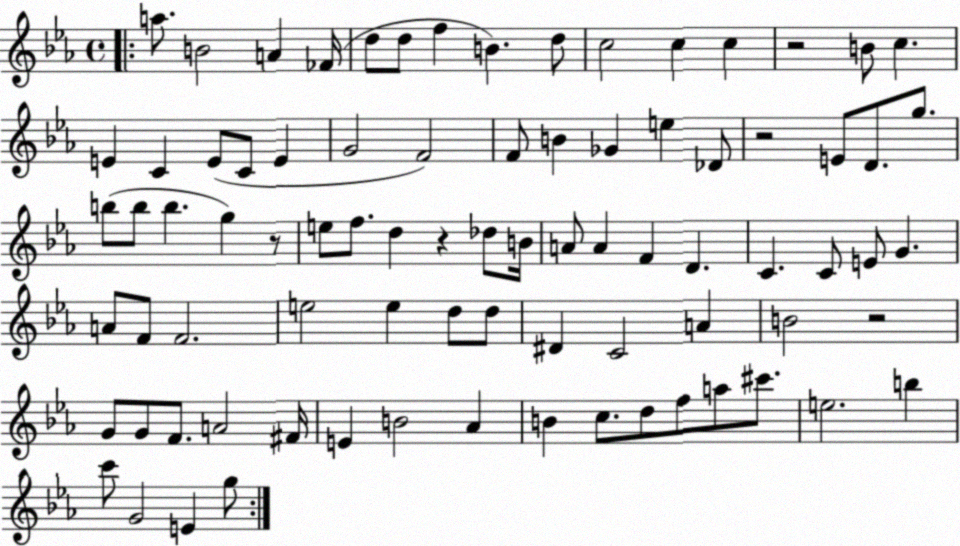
X:1
T:
M:C
L:1/8
K:Eb
|: =a3/2 =B4 =A2 (_F/2 | d d f2 =B3) d | c4 c2 c2 | z4 =B c3 |
=E2 C2 (=E C =E2 | G4 F4) | F =B2 _G2 =e2 _D | z4 =E D3/2 g3/2 |
(=b =b =b3 g2) z | =e f3/2 d2 z2 _d =B/2 | =A =A2 F2 D3 | C3 C =E G3 |
=A F F6 | =e4 =e2 d d | ^D2 C4 =A2 | =B4 z4 |
G G F3/2 =A4 ^F/2 | =E2 =B4 A2 | =B2 c3/2 d f =a ^c'3/2 | =e6 =b2 |
c' G4 =E2 g :|